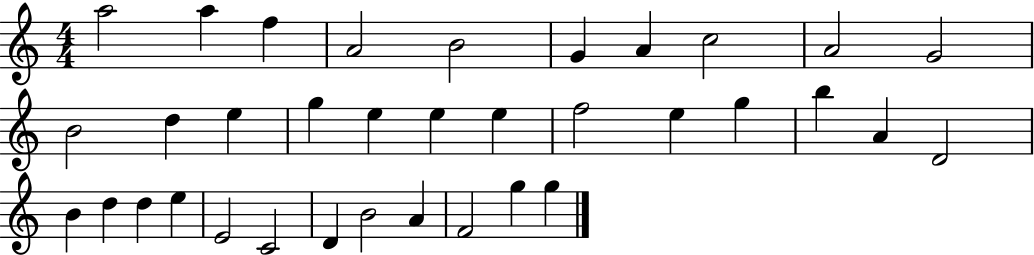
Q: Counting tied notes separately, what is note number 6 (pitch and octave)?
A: G4